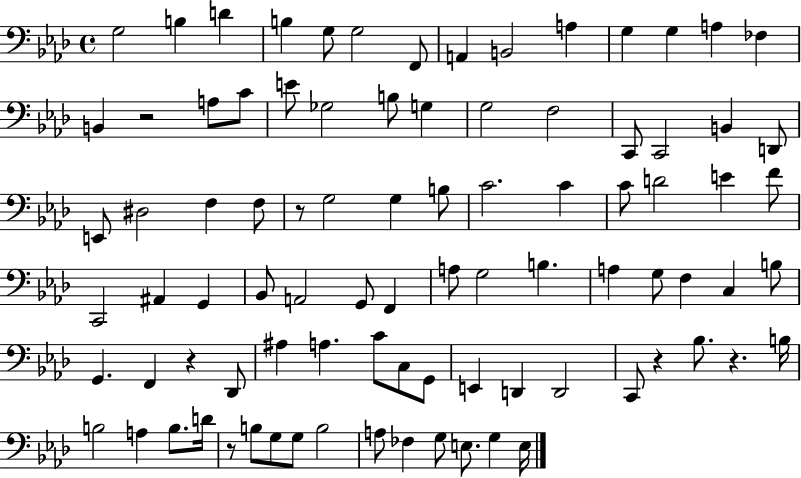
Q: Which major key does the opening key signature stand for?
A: Ab major